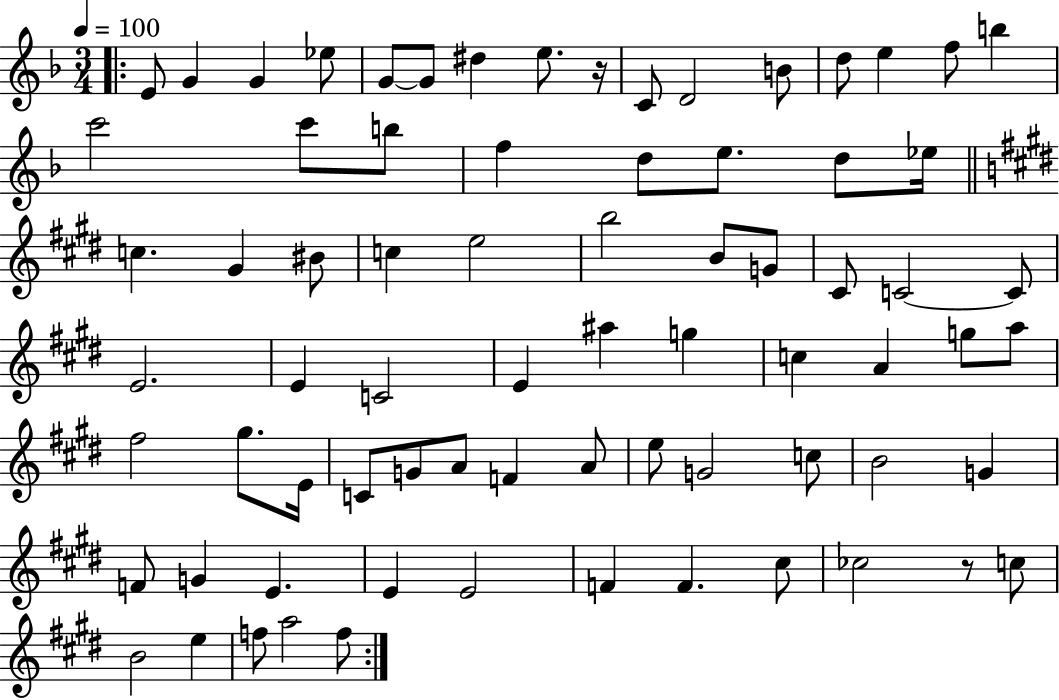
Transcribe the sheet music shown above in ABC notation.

X:1
T:
M:3/4
L:1/8
Q:1/4=100
K:F
|: E G2 G2 _e | G- G ^d2 e3/2 z/2 | C D4 =B | d e2 f =b2 |
c'4 c' =b | f2 d e3/2 d _e/2 ||
K:E
=c3 G2 ^B | =c2 e4 | b4 B =G | C =C4- =C |
E6 | E2 =C4 | E2 ^a2 =g2 | =c2 A2 =g a |
f4 g3/2 E/2 | =C =G A =F2 A | e =G4 =c | B4 =G2 |
=F =G2 E3 | E2 E4 | =F2 =F3 c | _c4 z =c |
B4 e2 | =f a4 =f :|